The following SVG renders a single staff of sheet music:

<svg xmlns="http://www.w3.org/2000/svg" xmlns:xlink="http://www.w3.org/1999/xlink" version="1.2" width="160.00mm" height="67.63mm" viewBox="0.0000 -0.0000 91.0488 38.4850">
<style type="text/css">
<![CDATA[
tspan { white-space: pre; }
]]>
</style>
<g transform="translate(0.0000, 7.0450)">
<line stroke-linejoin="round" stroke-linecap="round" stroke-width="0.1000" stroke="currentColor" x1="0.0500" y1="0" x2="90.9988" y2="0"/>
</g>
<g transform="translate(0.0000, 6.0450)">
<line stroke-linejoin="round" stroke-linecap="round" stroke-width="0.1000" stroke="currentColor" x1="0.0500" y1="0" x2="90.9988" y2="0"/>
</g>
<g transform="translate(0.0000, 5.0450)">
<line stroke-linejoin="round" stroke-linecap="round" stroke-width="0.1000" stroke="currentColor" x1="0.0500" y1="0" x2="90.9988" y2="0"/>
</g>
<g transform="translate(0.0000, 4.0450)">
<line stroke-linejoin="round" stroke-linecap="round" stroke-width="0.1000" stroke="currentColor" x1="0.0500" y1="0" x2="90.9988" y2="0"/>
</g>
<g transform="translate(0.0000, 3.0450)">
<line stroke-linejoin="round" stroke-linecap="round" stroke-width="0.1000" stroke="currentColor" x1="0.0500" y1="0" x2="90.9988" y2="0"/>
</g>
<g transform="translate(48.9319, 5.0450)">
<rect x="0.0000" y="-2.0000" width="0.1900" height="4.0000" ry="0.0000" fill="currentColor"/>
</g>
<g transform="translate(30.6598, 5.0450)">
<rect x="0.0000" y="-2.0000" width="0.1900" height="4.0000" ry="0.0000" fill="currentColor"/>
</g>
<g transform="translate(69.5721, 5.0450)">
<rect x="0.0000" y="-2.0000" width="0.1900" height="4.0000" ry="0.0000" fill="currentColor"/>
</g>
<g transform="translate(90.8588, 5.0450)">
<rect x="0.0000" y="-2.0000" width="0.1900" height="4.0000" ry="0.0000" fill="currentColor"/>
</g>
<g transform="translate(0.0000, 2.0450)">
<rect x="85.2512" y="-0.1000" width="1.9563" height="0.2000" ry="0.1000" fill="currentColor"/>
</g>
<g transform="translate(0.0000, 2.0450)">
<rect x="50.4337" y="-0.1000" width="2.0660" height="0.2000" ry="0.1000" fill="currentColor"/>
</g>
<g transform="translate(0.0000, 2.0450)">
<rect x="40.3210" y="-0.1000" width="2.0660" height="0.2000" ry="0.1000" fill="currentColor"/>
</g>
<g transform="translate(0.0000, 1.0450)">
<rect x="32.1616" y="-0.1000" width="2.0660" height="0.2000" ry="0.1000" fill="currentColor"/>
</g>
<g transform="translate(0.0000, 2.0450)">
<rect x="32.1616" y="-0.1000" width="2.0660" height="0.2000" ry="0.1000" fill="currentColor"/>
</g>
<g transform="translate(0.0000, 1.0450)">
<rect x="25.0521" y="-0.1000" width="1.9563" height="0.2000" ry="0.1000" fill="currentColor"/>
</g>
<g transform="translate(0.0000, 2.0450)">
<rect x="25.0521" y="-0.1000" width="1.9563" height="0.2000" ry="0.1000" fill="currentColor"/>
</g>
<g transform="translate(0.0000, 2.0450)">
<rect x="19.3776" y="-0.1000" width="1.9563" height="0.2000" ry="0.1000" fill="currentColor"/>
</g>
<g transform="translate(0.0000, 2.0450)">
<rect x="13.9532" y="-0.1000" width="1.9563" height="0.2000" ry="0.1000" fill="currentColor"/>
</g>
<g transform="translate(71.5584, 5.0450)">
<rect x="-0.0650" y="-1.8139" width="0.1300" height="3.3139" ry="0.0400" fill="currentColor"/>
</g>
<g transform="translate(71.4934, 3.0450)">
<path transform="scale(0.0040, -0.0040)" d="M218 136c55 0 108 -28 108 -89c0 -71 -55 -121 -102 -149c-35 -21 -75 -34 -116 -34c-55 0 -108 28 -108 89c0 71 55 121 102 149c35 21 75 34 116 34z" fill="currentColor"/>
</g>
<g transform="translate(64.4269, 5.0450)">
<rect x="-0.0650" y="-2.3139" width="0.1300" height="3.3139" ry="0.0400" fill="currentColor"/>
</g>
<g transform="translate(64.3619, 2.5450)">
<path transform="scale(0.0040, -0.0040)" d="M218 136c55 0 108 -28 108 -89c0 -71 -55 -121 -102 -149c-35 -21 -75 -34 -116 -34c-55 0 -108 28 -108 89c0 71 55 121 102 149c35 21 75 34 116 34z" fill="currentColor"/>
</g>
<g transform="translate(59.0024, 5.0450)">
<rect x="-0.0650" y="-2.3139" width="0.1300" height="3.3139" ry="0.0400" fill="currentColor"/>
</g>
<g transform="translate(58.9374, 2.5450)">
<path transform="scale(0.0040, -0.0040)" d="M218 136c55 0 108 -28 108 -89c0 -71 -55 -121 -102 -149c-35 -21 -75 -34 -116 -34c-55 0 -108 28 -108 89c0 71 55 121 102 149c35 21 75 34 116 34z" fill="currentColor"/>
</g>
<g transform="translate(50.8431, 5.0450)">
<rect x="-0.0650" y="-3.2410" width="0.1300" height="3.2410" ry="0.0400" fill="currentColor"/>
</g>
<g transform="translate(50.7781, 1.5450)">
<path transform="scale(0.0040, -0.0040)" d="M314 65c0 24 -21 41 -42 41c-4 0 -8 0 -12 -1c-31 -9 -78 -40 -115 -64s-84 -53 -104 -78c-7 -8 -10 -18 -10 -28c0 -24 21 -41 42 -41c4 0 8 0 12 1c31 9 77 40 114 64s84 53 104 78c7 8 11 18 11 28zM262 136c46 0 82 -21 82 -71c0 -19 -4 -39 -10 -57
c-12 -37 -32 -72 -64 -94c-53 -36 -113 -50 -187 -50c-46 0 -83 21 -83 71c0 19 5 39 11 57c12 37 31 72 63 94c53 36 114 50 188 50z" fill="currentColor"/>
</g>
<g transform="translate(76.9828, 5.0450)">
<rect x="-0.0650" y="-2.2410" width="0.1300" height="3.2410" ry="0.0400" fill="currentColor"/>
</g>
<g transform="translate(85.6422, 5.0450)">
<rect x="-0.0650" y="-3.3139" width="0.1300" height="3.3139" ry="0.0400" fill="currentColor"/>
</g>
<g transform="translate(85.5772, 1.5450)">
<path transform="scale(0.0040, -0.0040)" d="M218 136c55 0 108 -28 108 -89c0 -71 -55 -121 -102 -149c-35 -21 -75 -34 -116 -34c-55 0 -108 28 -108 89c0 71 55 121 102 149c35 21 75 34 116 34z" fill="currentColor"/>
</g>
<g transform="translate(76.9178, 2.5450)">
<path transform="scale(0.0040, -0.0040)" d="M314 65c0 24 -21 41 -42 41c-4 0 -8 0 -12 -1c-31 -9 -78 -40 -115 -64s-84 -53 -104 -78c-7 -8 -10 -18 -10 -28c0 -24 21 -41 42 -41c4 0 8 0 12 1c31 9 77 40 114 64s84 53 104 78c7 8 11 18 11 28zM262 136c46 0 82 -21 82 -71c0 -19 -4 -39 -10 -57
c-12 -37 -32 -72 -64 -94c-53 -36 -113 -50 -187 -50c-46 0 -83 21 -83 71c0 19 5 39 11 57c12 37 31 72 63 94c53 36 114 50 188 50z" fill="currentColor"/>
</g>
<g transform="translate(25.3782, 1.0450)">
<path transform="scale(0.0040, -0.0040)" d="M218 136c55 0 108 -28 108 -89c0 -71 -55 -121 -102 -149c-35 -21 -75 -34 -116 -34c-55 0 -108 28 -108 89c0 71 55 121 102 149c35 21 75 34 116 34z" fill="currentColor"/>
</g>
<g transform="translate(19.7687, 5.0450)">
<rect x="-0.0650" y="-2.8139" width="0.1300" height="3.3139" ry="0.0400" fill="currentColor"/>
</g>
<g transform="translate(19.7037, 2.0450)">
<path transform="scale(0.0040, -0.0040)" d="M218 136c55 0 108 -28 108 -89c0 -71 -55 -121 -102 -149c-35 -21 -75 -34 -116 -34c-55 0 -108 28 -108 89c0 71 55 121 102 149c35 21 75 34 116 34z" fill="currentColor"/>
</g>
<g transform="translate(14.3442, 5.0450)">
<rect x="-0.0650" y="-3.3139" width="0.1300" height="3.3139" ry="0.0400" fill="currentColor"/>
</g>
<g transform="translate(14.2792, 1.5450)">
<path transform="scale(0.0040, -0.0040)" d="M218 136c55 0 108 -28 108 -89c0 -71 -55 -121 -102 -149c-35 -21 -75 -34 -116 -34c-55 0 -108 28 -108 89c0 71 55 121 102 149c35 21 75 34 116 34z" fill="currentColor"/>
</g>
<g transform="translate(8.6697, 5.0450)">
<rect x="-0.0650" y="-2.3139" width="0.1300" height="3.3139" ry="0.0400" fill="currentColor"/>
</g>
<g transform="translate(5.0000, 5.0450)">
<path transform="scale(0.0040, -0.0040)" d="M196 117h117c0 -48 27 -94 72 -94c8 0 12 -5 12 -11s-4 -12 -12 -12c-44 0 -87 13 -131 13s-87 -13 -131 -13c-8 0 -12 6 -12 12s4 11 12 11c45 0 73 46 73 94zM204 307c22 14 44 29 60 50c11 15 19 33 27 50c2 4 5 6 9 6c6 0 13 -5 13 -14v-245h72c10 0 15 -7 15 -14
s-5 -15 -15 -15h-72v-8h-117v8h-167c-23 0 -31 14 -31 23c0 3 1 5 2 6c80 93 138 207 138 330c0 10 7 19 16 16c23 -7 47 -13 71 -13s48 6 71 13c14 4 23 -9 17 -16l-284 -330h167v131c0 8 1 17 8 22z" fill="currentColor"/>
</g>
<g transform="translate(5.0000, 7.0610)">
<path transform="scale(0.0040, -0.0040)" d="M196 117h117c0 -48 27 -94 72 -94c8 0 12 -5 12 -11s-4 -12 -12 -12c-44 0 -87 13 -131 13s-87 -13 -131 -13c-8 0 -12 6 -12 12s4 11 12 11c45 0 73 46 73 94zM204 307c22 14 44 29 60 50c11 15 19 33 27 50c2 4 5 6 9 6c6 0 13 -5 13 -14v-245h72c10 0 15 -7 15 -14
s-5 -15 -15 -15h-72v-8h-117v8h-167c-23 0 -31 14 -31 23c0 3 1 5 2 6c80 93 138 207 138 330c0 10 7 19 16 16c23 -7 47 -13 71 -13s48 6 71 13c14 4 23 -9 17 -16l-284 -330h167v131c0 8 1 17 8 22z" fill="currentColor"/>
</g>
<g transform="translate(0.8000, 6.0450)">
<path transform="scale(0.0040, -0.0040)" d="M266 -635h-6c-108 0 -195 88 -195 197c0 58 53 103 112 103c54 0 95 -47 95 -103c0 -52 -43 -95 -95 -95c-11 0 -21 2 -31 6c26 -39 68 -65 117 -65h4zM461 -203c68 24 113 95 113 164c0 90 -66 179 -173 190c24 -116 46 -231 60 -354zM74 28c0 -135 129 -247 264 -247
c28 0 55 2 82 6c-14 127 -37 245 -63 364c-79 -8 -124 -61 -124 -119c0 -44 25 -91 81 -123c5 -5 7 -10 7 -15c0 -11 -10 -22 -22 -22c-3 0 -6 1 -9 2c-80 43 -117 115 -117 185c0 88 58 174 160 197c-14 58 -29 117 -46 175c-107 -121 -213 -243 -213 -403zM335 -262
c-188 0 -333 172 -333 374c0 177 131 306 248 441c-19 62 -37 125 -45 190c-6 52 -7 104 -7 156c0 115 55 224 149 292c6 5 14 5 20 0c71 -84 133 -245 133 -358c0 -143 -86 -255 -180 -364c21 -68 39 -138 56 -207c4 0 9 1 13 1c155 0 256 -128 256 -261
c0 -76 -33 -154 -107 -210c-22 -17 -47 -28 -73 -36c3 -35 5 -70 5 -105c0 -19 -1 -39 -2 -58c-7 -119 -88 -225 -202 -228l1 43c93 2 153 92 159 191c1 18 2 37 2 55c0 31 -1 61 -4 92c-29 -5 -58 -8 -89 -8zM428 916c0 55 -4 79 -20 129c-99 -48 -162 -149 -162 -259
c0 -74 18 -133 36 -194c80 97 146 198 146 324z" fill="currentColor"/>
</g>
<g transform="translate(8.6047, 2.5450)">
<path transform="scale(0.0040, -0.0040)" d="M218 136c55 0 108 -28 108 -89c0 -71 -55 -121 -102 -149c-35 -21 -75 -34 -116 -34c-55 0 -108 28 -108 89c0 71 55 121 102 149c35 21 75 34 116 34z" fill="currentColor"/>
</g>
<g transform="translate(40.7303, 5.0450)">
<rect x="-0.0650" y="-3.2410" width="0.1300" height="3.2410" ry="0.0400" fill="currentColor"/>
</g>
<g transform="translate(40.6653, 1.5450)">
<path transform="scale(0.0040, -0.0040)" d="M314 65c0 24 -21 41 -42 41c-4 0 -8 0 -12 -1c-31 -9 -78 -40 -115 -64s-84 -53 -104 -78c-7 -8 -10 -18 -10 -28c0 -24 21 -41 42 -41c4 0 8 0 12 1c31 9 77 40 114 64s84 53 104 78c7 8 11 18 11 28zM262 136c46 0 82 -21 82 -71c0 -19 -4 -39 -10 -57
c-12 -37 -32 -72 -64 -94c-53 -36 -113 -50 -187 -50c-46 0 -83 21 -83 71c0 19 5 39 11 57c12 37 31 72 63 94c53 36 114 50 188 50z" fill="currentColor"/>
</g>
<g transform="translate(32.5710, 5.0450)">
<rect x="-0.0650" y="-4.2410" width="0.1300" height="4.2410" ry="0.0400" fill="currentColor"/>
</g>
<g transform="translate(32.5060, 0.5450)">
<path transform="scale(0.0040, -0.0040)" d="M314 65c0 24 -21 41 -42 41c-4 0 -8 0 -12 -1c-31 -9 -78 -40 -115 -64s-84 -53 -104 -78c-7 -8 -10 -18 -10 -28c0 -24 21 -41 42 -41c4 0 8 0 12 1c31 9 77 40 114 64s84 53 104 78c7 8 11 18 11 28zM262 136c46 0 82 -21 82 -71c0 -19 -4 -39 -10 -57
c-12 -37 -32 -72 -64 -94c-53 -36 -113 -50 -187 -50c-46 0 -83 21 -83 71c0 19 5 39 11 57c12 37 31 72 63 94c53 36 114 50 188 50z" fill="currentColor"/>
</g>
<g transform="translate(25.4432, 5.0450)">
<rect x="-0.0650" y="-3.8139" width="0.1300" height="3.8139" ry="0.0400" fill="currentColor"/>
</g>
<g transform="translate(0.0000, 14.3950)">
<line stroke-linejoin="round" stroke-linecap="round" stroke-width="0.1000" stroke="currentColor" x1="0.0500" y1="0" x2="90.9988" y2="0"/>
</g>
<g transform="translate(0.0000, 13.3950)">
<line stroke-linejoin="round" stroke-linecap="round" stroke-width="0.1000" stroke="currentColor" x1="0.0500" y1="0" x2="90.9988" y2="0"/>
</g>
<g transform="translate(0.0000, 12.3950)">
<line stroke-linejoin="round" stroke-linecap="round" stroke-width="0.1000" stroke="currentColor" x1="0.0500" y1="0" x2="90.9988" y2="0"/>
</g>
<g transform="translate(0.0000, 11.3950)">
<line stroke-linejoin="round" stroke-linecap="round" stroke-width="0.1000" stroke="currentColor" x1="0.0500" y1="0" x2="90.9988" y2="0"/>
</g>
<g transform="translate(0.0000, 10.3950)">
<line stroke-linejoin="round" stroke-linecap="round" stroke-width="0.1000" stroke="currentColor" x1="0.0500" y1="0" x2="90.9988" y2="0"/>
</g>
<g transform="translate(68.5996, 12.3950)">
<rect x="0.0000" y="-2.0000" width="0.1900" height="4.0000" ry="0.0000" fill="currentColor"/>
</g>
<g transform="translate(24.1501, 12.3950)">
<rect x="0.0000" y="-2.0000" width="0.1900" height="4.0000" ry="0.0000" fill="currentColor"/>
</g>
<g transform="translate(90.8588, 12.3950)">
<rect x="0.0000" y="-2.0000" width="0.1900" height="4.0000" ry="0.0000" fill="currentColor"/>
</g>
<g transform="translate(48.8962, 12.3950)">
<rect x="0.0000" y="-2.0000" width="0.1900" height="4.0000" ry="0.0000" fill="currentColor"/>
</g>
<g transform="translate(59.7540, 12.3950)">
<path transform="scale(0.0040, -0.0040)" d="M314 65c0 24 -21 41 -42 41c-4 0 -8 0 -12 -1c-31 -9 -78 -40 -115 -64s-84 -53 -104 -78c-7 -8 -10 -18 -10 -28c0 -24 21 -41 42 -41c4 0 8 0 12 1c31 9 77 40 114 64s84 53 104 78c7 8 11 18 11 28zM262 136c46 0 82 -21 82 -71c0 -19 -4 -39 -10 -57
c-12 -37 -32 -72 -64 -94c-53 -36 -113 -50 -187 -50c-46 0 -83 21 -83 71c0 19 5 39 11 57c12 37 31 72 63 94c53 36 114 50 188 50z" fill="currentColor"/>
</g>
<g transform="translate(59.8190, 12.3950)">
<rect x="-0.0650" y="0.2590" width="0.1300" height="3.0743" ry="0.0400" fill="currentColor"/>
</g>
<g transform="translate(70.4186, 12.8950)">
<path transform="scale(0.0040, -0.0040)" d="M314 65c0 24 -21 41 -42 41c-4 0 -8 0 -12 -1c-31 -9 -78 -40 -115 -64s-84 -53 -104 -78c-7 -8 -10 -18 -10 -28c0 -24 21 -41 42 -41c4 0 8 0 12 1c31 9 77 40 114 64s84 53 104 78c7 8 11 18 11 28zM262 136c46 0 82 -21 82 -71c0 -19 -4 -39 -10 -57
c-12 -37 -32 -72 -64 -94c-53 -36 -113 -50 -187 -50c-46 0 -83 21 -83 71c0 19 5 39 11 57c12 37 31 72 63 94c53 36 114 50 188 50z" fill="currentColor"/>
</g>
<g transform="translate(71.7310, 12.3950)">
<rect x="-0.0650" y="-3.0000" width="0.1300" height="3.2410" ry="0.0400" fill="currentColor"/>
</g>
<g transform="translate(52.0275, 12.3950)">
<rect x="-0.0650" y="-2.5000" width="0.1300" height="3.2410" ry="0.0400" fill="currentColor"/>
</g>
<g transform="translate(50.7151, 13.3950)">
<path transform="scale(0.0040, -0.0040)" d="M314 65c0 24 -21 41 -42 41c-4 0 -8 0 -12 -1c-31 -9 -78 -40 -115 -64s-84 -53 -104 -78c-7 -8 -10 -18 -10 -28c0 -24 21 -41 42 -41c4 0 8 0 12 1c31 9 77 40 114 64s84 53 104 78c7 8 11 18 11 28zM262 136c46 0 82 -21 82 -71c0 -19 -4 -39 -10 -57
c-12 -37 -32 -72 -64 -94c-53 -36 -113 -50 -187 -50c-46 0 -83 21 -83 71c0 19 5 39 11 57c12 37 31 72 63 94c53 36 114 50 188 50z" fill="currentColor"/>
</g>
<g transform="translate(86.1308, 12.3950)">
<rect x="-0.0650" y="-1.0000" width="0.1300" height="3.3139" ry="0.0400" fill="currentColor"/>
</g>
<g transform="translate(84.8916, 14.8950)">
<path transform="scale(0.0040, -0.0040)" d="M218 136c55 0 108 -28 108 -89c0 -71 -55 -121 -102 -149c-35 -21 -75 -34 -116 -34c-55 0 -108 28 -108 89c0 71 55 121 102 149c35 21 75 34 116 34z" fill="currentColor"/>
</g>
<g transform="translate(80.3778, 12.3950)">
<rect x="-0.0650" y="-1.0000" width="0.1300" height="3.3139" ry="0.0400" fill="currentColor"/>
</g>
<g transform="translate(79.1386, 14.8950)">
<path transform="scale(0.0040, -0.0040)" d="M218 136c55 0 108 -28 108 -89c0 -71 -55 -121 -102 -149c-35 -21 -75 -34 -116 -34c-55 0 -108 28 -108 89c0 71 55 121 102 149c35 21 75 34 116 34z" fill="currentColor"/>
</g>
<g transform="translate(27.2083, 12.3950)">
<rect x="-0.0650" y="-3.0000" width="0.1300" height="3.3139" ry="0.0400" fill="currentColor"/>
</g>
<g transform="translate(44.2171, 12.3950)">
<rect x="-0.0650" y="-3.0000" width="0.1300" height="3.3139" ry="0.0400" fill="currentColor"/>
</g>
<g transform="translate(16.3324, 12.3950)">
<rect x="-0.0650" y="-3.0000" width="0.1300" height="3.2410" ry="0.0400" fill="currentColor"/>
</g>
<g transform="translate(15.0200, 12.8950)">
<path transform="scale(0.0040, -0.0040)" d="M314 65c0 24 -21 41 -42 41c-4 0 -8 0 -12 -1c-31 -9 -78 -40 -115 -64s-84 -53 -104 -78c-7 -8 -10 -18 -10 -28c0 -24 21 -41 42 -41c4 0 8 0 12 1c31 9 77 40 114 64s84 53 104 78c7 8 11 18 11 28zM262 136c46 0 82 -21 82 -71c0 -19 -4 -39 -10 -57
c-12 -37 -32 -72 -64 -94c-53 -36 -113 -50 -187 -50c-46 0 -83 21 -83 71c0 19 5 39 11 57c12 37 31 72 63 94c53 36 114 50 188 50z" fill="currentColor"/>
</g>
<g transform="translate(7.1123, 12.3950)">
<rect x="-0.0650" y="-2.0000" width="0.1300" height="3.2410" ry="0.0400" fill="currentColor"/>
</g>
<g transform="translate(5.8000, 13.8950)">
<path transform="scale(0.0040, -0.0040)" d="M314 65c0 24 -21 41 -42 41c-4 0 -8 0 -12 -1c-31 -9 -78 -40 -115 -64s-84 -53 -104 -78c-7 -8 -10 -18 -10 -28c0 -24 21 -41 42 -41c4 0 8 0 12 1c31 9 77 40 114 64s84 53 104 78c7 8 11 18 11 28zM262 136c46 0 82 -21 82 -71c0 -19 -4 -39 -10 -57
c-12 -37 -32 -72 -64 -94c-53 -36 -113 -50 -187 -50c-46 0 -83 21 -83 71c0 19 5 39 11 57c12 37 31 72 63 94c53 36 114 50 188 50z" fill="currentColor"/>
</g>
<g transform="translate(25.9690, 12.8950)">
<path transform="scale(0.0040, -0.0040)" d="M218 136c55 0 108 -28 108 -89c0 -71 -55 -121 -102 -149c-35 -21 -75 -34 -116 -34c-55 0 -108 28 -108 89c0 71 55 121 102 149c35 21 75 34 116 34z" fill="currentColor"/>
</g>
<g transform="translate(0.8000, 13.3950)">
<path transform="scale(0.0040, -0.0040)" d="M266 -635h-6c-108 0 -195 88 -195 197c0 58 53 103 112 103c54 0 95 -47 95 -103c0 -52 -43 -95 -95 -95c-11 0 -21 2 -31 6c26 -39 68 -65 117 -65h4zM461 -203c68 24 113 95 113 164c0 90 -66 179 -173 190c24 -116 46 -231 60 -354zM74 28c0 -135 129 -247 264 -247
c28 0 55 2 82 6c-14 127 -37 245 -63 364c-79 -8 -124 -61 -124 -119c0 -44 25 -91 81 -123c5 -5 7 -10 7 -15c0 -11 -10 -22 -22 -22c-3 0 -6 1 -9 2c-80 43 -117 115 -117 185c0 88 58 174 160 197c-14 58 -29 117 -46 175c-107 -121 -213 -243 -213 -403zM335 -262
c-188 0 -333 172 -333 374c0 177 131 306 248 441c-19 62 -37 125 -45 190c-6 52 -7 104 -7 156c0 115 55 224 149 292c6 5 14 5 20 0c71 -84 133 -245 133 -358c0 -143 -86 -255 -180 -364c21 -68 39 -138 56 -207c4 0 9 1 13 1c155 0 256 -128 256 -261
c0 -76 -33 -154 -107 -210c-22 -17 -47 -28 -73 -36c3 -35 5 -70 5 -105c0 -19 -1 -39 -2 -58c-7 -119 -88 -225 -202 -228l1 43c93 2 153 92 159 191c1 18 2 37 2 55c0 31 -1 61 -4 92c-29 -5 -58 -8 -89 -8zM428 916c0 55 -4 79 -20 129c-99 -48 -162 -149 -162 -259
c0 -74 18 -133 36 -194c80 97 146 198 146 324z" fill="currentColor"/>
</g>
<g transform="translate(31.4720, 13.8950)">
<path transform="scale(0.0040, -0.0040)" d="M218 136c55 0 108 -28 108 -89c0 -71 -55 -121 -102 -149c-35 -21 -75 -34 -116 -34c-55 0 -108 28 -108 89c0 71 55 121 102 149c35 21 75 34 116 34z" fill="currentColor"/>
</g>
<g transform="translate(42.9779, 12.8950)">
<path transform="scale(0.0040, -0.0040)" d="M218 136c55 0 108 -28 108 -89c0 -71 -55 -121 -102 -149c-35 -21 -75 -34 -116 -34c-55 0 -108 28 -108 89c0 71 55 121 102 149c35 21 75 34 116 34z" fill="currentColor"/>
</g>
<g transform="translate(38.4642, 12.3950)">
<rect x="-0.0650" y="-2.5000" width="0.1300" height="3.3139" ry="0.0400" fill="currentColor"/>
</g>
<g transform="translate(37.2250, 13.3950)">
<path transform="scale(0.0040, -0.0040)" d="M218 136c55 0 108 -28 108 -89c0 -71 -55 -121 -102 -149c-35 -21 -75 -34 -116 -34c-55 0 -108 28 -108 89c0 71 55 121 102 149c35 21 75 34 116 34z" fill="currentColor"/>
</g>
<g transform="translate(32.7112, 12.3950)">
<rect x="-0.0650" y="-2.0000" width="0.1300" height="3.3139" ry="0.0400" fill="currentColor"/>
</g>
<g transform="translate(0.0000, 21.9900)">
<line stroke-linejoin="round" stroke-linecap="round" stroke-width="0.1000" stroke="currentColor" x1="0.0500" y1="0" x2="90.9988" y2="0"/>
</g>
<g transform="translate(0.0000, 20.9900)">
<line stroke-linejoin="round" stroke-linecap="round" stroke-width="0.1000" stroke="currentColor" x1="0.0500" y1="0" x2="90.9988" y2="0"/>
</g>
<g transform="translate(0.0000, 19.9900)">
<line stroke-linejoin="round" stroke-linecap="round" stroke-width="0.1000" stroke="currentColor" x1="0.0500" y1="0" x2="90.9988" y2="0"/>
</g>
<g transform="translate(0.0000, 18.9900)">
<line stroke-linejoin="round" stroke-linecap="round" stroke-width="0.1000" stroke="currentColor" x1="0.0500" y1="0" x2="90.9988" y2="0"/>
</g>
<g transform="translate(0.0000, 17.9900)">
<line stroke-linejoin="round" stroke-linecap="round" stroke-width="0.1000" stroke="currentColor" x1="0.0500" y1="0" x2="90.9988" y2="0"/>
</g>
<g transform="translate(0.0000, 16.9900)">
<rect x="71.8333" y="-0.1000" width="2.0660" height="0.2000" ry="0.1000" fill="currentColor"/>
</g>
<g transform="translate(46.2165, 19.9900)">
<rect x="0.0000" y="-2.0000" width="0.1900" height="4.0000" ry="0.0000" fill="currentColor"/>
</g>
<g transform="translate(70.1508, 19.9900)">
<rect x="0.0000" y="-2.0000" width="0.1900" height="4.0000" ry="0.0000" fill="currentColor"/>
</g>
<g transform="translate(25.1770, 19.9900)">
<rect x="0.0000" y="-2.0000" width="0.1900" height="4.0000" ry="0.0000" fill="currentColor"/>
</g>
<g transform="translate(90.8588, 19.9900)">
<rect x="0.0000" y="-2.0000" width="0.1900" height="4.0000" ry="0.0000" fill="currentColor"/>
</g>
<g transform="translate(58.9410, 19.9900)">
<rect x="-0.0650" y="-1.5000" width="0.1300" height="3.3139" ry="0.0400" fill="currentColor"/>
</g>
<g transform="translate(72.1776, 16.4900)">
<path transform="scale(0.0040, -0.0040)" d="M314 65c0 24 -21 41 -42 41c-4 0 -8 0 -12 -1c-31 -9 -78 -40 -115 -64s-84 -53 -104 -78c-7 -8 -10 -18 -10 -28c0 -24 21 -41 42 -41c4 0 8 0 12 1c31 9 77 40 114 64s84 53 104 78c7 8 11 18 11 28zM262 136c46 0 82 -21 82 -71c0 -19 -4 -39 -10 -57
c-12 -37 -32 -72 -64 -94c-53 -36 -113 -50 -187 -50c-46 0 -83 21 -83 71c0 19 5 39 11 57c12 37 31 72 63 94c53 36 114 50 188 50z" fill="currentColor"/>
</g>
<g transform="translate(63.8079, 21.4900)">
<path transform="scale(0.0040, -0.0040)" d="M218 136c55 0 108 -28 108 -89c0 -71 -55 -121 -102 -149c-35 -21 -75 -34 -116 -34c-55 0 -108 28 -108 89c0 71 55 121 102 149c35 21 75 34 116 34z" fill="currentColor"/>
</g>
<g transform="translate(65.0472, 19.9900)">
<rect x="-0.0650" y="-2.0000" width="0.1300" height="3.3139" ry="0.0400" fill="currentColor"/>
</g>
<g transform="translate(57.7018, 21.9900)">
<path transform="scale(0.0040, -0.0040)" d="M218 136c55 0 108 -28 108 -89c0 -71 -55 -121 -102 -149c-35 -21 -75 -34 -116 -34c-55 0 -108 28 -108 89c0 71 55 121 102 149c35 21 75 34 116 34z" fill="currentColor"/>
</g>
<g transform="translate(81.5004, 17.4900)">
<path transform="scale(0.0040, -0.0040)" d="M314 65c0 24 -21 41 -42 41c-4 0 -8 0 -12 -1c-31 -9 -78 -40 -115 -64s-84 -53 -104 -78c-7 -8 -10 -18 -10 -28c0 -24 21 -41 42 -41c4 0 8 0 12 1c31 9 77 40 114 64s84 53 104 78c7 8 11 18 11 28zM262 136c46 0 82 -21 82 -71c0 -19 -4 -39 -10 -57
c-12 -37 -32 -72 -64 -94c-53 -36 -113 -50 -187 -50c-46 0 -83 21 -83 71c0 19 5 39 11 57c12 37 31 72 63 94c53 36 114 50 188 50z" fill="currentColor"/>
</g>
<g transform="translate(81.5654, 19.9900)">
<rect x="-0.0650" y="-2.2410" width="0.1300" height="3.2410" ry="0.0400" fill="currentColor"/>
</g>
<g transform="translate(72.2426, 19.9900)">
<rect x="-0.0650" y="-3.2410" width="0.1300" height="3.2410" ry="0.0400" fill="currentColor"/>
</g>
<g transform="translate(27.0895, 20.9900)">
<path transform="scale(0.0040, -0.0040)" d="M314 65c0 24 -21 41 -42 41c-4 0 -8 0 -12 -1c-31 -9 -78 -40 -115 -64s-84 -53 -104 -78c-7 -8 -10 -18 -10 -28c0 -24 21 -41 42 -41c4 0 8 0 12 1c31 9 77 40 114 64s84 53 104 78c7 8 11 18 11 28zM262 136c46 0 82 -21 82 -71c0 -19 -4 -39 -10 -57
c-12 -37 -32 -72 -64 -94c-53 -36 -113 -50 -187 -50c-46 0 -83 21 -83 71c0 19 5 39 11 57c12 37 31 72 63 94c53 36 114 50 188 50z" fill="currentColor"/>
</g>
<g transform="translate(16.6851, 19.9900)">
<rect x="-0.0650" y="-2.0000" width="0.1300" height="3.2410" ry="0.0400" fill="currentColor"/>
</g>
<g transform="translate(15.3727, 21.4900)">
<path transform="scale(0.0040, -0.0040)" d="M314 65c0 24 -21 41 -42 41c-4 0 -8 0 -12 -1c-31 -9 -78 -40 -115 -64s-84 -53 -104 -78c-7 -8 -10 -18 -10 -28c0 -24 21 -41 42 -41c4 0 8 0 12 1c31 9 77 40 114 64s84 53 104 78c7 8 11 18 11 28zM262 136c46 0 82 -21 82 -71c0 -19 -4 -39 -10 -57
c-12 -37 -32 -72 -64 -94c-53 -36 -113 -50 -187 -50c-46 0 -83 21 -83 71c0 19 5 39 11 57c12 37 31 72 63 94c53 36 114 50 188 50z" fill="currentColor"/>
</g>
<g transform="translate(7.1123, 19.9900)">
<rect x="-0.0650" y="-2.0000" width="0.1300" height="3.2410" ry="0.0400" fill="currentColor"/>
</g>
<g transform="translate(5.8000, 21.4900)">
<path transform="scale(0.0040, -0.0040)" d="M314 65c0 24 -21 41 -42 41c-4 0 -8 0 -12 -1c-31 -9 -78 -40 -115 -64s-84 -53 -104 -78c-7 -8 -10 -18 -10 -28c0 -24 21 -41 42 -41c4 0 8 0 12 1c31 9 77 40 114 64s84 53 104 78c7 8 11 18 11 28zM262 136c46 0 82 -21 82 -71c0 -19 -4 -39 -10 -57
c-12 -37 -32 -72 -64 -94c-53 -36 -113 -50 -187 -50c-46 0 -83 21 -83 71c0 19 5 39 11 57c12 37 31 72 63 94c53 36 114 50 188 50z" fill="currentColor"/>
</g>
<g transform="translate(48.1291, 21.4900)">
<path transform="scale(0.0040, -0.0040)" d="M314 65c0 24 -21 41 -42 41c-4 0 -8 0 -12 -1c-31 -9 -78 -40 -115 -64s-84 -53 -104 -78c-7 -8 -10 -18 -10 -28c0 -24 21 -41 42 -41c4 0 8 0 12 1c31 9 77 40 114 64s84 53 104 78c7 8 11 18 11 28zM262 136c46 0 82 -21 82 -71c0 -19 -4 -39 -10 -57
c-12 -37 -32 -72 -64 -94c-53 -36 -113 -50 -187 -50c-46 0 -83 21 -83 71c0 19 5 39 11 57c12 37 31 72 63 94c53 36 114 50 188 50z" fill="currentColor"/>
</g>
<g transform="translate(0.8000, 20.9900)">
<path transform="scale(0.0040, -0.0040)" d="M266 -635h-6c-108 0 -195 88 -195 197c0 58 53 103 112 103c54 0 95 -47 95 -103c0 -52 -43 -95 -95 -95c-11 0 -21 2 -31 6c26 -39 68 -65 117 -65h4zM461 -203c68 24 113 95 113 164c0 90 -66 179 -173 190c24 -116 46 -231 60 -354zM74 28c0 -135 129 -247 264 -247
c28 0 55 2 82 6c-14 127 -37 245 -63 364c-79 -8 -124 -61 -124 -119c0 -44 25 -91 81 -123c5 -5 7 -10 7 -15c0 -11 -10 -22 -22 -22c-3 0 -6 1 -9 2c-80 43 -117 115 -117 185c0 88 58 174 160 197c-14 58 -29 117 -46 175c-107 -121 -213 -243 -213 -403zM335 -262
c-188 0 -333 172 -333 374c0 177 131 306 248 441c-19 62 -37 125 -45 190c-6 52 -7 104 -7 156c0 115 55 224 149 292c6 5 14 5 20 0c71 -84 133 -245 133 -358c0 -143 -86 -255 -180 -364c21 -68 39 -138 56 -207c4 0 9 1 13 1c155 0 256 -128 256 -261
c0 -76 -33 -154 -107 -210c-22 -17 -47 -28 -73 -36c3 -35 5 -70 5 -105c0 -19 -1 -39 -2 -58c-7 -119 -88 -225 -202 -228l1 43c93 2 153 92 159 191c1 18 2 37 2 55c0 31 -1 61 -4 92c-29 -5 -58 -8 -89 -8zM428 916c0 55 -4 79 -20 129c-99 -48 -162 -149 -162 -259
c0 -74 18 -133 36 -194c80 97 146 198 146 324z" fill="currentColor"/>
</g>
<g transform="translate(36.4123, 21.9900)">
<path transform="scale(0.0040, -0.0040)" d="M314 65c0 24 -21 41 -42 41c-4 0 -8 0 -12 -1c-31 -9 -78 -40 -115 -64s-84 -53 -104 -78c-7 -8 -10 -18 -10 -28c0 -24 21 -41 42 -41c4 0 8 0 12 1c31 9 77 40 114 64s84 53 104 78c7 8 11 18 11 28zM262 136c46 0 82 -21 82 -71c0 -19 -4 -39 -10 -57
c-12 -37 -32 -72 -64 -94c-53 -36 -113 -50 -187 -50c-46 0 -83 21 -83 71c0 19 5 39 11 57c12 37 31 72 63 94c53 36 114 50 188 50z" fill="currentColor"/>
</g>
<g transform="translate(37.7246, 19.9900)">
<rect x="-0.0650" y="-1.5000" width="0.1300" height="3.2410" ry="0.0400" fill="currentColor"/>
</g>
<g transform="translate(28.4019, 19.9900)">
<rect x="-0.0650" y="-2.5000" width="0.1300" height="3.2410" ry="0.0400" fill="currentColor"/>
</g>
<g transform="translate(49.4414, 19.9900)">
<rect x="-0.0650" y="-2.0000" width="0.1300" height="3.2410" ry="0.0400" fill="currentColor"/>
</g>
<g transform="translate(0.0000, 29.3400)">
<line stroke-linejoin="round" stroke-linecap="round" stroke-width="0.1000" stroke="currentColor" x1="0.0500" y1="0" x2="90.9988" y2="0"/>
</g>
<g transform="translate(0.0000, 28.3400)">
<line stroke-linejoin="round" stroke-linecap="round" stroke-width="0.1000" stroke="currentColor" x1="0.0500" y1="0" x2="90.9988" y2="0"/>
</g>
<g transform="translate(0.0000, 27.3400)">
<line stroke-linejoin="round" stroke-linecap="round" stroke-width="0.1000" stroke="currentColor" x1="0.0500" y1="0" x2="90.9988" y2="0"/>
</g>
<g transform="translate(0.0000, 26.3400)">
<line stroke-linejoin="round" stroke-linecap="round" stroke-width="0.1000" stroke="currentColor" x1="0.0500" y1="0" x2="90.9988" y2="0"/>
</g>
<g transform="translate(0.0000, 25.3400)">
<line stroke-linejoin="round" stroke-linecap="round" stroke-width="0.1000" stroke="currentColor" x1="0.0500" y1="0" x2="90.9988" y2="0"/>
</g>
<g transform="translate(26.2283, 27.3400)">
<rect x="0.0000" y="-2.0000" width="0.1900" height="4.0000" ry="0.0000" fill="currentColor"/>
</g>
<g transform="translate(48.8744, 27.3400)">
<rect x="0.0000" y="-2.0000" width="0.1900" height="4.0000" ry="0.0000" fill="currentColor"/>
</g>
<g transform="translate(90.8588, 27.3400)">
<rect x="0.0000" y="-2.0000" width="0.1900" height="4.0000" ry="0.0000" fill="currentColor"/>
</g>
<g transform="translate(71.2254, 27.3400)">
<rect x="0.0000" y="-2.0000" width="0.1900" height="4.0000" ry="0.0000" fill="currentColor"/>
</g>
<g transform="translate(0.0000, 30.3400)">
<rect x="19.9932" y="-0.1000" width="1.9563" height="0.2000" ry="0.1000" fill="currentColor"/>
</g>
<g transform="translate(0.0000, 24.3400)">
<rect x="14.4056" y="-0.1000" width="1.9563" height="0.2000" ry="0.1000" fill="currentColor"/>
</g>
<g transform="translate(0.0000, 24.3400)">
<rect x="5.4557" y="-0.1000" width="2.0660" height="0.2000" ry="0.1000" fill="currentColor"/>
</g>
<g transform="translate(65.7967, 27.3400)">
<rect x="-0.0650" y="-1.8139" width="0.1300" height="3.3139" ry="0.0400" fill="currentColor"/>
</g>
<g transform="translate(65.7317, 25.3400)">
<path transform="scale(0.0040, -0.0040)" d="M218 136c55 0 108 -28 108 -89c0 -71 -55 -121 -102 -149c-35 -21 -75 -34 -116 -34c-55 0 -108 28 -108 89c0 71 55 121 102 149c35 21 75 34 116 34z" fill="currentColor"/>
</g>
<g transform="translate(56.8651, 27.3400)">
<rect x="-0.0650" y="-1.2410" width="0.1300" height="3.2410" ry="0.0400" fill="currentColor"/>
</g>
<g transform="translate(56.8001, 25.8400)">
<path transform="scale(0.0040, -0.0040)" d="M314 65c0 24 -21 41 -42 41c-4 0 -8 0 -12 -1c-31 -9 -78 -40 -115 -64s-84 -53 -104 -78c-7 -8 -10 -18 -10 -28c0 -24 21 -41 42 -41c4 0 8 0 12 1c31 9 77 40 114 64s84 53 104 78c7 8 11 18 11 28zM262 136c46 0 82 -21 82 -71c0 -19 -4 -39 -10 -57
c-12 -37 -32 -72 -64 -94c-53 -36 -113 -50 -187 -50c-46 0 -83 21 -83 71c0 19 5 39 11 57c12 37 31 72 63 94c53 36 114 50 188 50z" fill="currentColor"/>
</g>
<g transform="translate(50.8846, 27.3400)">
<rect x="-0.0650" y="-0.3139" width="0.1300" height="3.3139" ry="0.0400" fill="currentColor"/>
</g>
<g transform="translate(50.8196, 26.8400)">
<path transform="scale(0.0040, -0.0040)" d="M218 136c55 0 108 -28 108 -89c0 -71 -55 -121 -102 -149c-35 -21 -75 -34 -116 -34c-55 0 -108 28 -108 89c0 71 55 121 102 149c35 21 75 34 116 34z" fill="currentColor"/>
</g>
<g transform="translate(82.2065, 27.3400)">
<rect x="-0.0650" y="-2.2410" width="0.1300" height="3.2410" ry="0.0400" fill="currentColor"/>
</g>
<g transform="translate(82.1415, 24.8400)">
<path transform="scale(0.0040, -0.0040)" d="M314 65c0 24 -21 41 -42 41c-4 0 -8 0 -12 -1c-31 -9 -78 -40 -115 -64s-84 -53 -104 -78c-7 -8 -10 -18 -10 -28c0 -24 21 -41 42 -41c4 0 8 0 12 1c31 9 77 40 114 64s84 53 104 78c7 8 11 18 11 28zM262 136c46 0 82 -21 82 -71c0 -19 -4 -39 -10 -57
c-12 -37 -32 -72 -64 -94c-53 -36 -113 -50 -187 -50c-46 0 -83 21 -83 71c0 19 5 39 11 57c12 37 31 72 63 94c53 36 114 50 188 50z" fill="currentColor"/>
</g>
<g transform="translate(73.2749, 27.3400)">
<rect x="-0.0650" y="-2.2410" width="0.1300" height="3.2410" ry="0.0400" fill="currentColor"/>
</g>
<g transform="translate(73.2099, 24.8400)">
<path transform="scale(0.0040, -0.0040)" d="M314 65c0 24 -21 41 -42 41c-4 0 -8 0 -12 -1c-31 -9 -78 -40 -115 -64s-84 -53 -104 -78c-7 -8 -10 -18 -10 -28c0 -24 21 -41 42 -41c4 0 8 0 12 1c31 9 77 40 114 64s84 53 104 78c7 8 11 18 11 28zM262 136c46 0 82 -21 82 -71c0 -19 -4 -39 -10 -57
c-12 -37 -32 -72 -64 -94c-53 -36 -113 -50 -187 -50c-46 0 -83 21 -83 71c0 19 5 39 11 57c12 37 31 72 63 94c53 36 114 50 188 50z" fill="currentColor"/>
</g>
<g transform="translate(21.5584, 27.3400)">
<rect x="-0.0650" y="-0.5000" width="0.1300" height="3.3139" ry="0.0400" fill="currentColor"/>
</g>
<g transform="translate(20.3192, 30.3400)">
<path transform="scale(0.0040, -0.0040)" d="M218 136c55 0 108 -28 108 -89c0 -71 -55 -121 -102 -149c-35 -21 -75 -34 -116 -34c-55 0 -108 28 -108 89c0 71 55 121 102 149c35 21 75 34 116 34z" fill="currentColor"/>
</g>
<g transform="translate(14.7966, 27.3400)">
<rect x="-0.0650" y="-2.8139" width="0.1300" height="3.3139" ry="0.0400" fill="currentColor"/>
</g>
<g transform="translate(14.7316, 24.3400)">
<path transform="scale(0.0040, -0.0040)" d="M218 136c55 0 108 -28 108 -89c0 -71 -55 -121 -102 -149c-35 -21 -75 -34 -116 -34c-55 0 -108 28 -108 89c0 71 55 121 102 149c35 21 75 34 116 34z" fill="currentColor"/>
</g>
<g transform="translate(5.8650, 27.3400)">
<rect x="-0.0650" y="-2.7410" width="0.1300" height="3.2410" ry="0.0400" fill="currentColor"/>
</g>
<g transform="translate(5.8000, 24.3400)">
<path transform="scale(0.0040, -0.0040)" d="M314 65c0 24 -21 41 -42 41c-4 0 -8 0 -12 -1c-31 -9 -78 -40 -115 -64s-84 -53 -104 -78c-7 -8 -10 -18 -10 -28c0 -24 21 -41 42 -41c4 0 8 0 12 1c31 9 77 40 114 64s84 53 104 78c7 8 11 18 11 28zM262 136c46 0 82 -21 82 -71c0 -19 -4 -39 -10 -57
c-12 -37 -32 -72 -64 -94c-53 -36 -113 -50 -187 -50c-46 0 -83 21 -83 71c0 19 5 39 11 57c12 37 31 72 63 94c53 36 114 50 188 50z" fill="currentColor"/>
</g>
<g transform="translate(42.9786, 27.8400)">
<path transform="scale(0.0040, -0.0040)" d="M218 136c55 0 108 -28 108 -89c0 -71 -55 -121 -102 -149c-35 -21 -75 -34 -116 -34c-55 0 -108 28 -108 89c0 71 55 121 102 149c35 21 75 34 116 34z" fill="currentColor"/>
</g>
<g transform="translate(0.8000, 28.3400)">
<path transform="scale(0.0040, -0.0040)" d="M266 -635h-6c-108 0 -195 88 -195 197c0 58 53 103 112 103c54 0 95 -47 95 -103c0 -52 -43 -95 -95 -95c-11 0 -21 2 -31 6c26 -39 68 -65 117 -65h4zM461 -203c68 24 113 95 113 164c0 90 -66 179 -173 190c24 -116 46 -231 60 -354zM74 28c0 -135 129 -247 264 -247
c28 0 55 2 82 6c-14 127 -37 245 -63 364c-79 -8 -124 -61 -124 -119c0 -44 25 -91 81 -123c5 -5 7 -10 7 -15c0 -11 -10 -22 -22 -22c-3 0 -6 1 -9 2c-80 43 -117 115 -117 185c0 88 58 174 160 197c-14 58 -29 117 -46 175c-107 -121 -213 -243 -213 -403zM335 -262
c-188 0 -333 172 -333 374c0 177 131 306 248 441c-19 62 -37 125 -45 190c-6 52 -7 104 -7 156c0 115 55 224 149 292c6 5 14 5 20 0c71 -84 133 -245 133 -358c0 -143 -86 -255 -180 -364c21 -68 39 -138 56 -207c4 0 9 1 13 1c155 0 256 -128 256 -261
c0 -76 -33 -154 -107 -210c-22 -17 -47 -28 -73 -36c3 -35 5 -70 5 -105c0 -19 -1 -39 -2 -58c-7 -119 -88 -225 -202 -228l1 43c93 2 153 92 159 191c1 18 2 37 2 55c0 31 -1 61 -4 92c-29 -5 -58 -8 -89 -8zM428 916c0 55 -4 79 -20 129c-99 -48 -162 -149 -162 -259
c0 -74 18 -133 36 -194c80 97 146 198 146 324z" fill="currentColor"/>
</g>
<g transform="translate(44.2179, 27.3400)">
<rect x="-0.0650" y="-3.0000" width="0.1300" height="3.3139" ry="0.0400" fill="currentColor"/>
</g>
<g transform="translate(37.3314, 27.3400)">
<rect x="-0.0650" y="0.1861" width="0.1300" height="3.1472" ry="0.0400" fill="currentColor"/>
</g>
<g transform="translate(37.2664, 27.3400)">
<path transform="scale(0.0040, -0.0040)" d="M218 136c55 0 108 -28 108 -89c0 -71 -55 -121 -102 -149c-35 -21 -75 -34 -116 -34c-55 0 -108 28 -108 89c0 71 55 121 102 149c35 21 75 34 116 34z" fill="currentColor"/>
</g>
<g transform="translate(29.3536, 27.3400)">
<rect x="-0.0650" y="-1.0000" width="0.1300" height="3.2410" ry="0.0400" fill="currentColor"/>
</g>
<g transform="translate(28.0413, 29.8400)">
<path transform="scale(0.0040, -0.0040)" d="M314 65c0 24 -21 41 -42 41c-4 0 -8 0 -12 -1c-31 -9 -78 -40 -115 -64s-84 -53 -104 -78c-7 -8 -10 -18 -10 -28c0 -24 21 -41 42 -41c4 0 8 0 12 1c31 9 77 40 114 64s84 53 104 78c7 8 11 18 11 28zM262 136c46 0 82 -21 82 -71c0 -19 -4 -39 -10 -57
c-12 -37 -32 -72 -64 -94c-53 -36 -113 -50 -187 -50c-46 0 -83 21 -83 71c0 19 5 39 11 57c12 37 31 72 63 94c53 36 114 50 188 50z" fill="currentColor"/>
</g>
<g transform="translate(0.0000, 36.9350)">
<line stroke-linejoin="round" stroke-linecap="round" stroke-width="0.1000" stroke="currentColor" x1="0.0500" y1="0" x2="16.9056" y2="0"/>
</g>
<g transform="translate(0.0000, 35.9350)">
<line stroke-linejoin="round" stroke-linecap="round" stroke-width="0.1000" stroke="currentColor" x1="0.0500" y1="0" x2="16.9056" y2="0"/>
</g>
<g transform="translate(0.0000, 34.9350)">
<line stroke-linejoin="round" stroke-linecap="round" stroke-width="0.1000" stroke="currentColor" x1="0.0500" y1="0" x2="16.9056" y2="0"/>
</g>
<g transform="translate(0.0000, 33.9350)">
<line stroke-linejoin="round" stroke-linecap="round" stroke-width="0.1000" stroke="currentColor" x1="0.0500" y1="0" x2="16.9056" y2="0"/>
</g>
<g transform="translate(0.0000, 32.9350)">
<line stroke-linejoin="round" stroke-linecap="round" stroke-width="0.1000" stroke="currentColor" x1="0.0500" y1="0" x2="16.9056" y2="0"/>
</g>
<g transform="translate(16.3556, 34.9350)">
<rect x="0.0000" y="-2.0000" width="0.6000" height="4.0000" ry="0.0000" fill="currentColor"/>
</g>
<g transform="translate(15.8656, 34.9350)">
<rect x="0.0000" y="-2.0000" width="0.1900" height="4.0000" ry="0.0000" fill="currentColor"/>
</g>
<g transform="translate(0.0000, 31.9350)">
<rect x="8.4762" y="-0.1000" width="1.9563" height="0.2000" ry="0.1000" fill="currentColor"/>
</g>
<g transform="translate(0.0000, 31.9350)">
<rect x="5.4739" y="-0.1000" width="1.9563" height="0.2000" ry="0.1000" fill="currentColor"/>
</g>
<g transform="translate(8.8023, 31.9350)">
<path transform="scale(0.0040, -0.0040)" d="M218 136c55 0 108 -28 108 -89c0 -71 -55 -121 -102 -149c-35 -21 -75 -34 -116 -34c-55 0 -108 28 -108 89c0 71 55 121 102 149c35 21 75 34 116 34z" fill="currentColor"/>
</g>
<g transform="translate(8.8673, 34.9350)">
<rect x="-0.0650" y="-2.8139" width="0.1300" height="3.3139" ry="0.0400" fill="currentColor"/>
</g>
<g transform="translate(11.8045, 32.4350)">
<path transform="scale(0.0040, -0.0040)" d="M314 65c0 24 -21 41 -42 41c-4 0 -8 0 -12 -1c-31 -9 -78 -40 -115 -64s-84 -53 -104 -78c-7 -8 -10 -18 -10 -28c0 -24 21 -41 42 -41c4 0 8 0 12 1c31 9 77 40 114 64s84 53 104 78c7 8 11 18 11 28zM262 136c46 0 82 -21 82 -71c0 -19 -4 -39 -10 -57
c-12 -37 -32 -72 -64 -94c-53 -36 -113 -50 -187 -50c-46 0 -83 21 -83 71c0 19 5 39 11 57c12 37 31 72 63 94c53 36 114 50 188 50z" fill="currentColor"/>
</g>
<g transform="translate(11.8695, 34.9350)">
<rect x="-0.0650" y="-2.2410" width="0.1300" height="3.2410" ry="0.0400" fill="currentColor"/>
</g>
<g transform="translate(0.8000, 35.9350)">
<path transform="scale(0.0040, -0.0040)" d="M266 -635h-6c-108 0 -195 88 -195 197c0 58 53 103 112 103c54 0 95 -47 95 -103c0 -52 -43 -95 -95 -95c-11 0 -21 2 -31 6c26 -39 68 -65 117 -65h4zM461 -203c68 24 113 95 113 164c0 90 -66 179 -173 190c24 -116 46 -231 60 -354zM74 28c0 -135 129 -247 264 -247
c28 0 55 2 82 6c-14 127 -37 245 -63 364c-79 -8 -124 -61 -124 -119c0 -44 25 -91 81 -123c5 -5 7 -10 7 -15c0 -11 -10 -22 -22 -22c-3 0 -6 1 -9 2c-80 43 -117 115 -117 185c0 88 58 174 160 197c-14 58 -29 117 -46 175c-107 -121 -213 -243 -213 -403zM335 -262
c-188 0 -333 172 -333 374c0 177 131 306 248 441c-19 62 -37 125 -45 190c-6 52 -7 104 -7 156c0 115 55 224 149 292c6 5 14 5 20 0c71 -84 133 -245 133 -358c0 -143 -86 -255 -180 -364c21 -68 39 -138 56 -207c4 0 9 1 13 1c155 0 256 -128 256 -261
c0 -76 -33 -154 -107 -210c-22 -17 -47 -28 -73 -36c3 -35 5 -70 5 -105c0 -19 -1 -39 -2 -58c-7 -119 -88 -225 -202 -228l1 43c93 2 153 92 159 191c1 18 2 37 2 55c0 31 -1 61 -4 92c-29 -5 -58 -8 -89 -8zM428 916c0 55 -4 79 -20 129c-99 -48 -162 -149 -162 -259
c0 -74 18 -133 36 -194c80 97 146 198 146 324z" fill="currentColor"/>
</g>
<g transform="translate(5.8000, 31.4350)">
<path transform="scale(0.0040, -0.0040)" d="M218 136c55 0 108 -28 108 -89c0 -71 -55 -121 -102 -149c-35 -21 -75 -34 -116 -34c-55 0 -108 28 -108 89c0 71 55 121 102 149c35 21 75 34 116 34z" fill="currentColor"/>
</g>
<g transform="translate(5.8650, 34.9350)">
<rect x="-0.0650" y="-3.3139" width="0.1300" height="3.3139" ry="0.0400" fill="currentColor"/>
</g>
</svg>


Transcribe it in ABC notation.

X:1
T:
M:4/4
L:1/8
K:C
g2 b2 a2 c'2 | d'4 b4 | b4 g2 g2 | f2 g4 b2 |
F4 A4 | A2 F2 G2 A2 | G4 B4 | A4 D2 D2 |
F4 F4 | G4 E4 | F4 E2 F2 | b4 g4 |
a4 a2 C2 | D4 B2 A2 | c2 e4 f2 | g4 g4 |
b2 a2 g4 |]